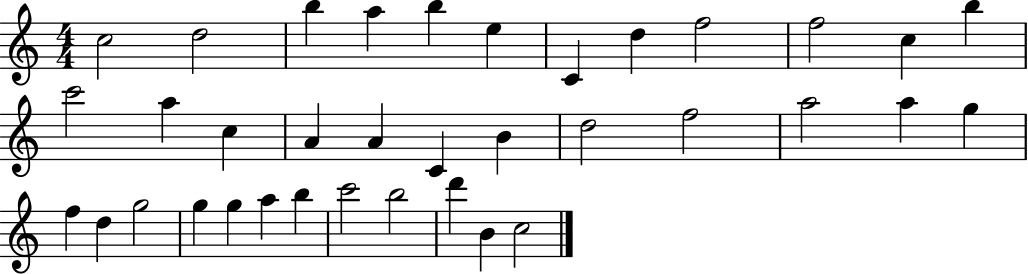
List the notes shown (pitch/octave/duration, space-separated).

C5/h D5/h B5/q A5/q B5/q E5/q C4/q D5/q F5/h F5/h C5/q B5/q C6/h A5/q C5/q A4/q A4/q C4/q B4/q D5/h F5/h A5/h A5/q G5/q F5/q D5/q G5/h G5/q G5/q A5/q B5/q C6/h B5/h D6/q B4/q C5/h